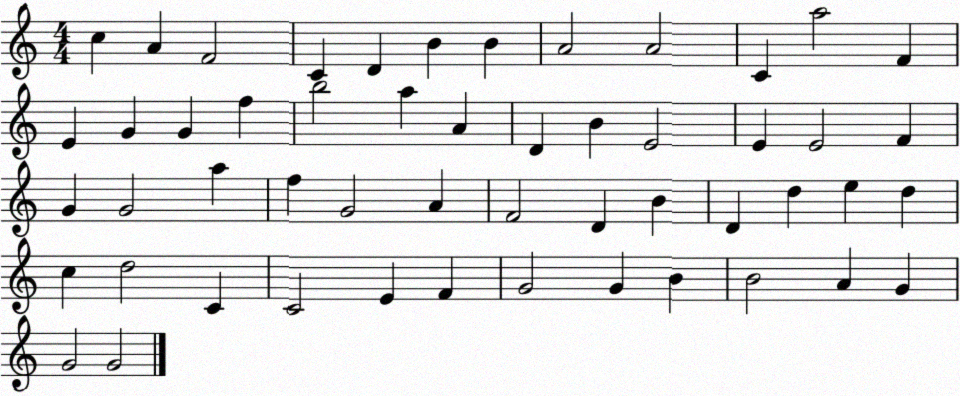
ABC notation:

X:1
T:
M:4/4
L:1/8
K:C
c2 A2 F4 | C2 D2 B2 B2 | A4 A4 | C2 a4 F2 |
E2 G2 G2 f2 | b4 a2 A2 | D2 B2 E4 | E2 E4 F2 |
G2 G4 a2 | f2 G4 A2 | F4 D2 B2 | D2 d2 e2 d2 |
c2 d4 C2 | C4 E2 F2 | G4 G2 B2 | B4 A2 G2 |
G4 G4 |]